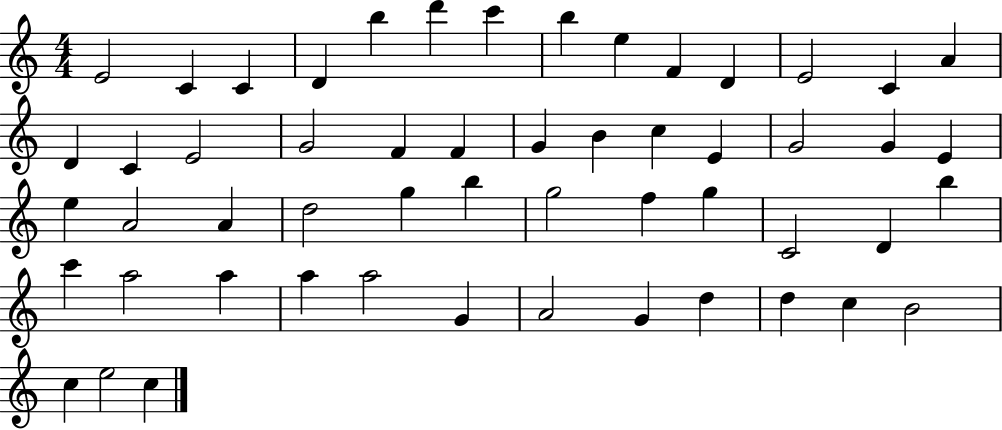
X:1
T:
M:4/4
L:1/8
K:C
E4 C2 C2 | D2 b2 d'2 c'2 | b2 e2 F2 D2 | E4 C2 A2 |
D2 C2 E4 | G4 F2 F2 | G2 B2 c2 E2 | G4 G2 E2 |
e2 A4 A2 | d4 g2 b2 | g4 f2 g2 | C4 D2 b2 |
c'2 a4 a2 | a2 a4 G2 | A4 G2 d2 | d2 c2 B4 |
c2 e4 c2 |]